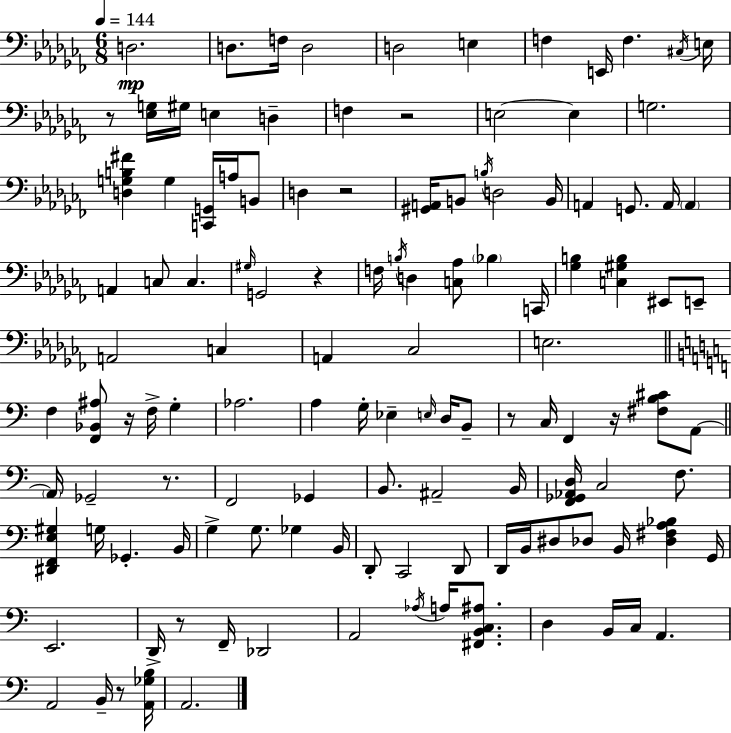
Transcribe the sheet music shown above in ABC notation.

X:1
T:
M:6/8
L:1/8
Q:1/4=144
K:Abm clef=bass
!mp!=D,6 | =D,3/2 =F,/2 =D,4 | =D,4 =E,2 | =F,2 =E,,/2 =F,3 {/^C,/2} =E,/2 |
z [E,=G,]/2 ^G,/2 =E,2 !tenuto!=D,2 | =F,2 z4 | =E,4- =E,2 | =G,6 |
[=D,=G,=B,^F]2 =G,2 [=C,,=G,,]/2 =A,/2 =B,, | =D,2 z4 | [^G,,=A,,]/2 =B,, {/=B,/2} =D,4 =B,,/2 | =A,,2 =G,,3/2 =A,,/2 =A,,2 |
=A,,2 =C, =C,3 | {^G,/2} =G,,4 z2 | =F,/2 {/=B,/2} =D,2 [=C,A,] _B,2 =C,,/2 | [G,=B,]2 [=C,^G,=B,]2 ^E,, !tenuto!=E,, |
=A,,4 =C,2 | =A,,2 C,4 | =E,6 ||
K:Am clef=bass
F,2 [F,,_B,,^A,] z/2 !accent!F,/2 .G,2 | _A,6 | A,2 .G,/2 !tenuto!_E,2 {=E,/2} D,/2 !tenuto!B,, | z C,/2 F,,2 z/2 [^F,B,^C] A,,- ||
K:C clef=bass
A,,/2 !tenuto!_G,,4 z3/2 | F,,4 _G,,2 | B,,3/2 !tenuto!^A,,4 B,,/2 | [F,,_G,,_A,,D,]/2 C,4 F,3/2 |
[^D,,F,,E,^G,]2 =G,/2 ._G,,3 B,,/2 | !accent!G,2 G,3/2 _G,2 B,,/2 | .D,, C,,4 D,, | D,,/2 B,,/2 ^D, _D, B,,/2 [_D,^F,A,_B,]2 G,,/2 |
E,,6 | !accent!D,,/2 z !tenuto!F,,/2 _D,,4 | A,,4 {/_A,/2} =A,/2 [^F,,B,,C,^A,]3/2 | D,2 B,,/2 C,/2 A,,3 |
A,,4 !tenuto!B,,/2 z [A,,_G,B,]/2 | A,,6 |]